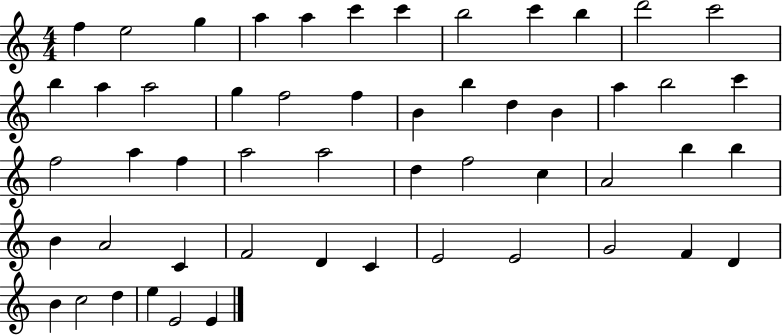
X:1
T:
M:4/4
L:1/8
K:C
f2 e4 g2 | a2 a2 c'2 c'2 | b4 c'2 b2 | d'4 c'4 |
b2 a2 a4 | g2 f4 f2 | B2 b2 d2 B2 | a2 b4 c'2 |
f4 a2 f2 | a4 a4 | d2 f4 c2 | A4 b2 b2 |
B2 A4 C2 | F4 D2 C2 | E4 E4 | G4 F2 D2 |
B2 c4 d2 | e2 E4 E2 |]